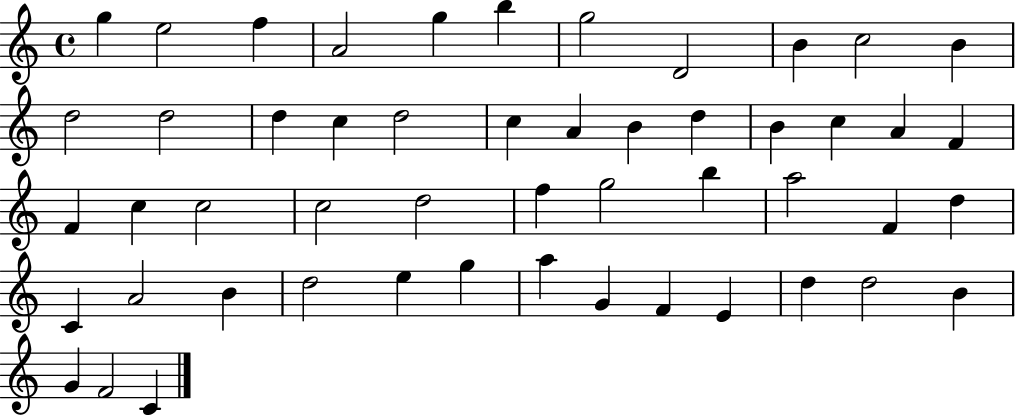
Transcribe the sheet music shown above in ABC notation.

X:1
T:
M:C
L:1/8
K:C
g2 e4 f2 | A4 g2 b2 | g4 D4 | B2 c4 B2 |
d4 d4 | d2 c2 d4 | c2 A2 B2 d2 | B2 c2 A2 F2 |
F2 c2 c4 | c4 d4 | f2 g4 b2 | a4 F2 d2 |
C2 A4 B2 | d4 e2 g2 | a2 G2 F2 E2 | d2 d4 B2 |
G2 F4 C2 |]